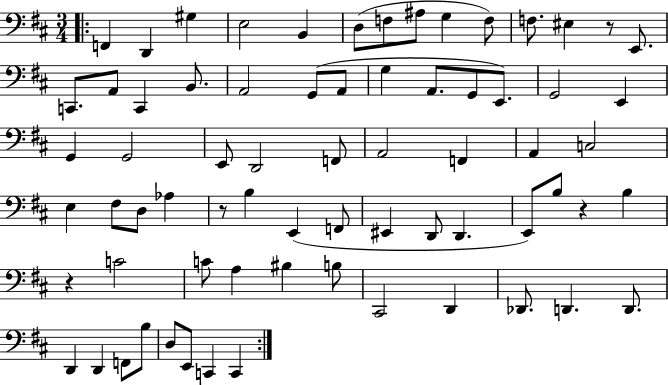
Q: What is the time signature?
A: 3/4